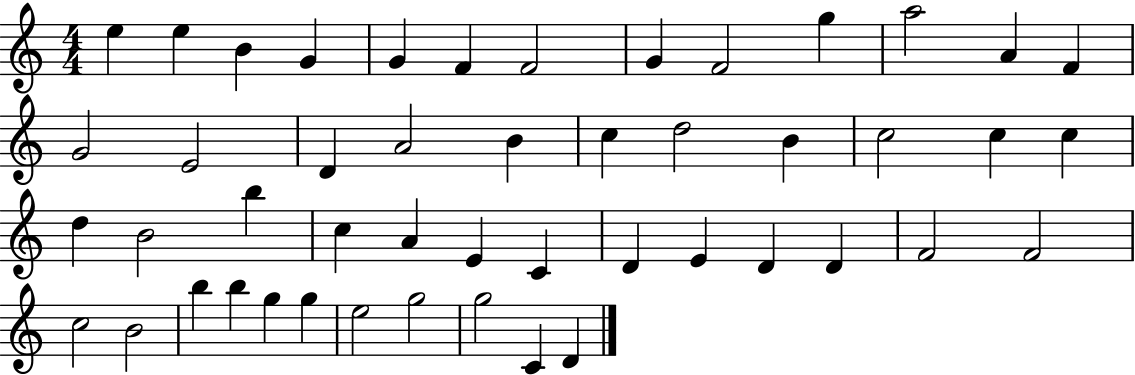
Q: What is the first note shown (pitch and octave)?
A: E5